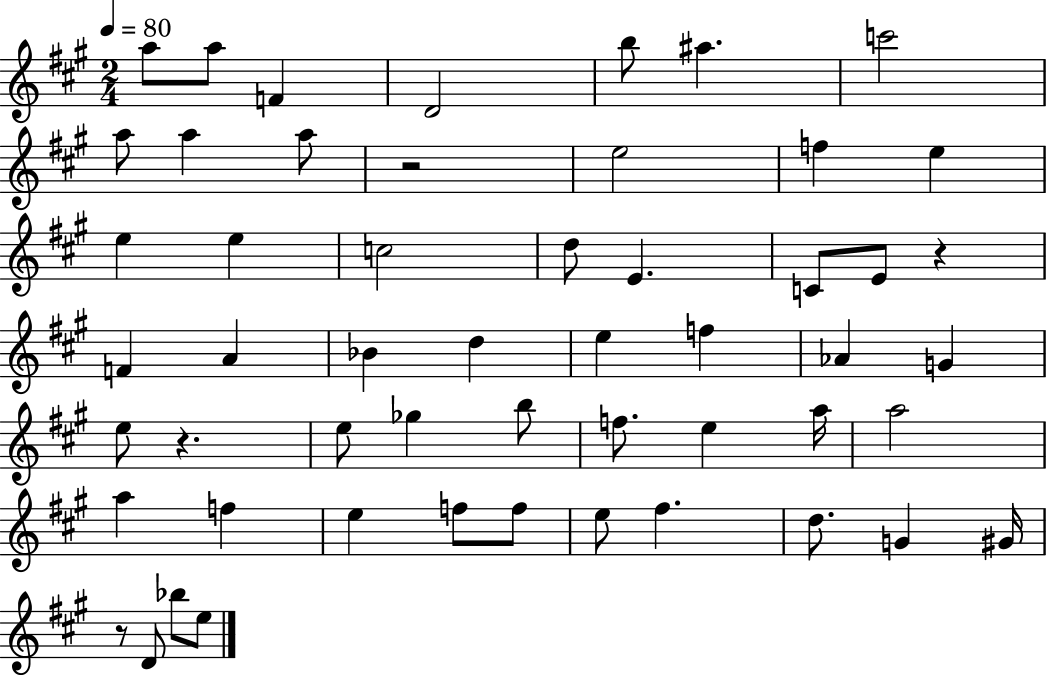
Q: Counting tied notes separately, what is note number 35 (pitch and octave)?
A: A5